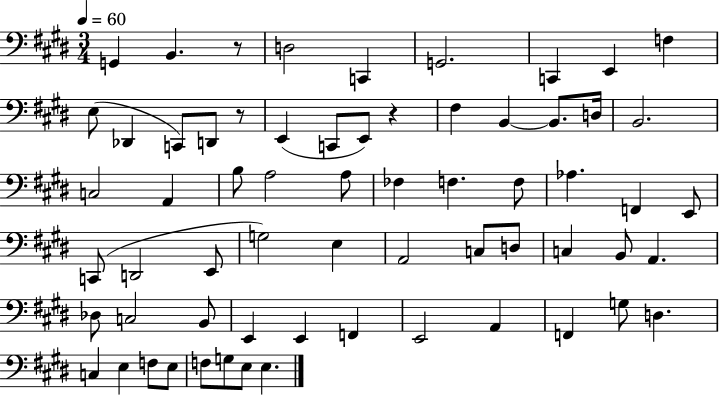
G2/q B2/q. R/e D3/h C2/q G2/h. C2/q E2/q F3/q E3/e Db2/q C2/e D2/e R/e E2/q C2/e E2/e R/q F#3/q B2/q B2/e. D3/s B2/h. C3/h A2/q B3/e A3/h A3/e Fb3/q F3/q. F3/e Ab3/q. F2/q E2/e C2/e D2/h E2/e G3/h E3/q A2/h C3/e D3/e C3/q B2/e A2/q. Db3/e C3/h B2/e E2/q E2/q F2/q E2/h A2/q F2/q G3/e D3/q. C3/q E3/q F3/e E3/e F3/e G3/e E3/e E3/q.